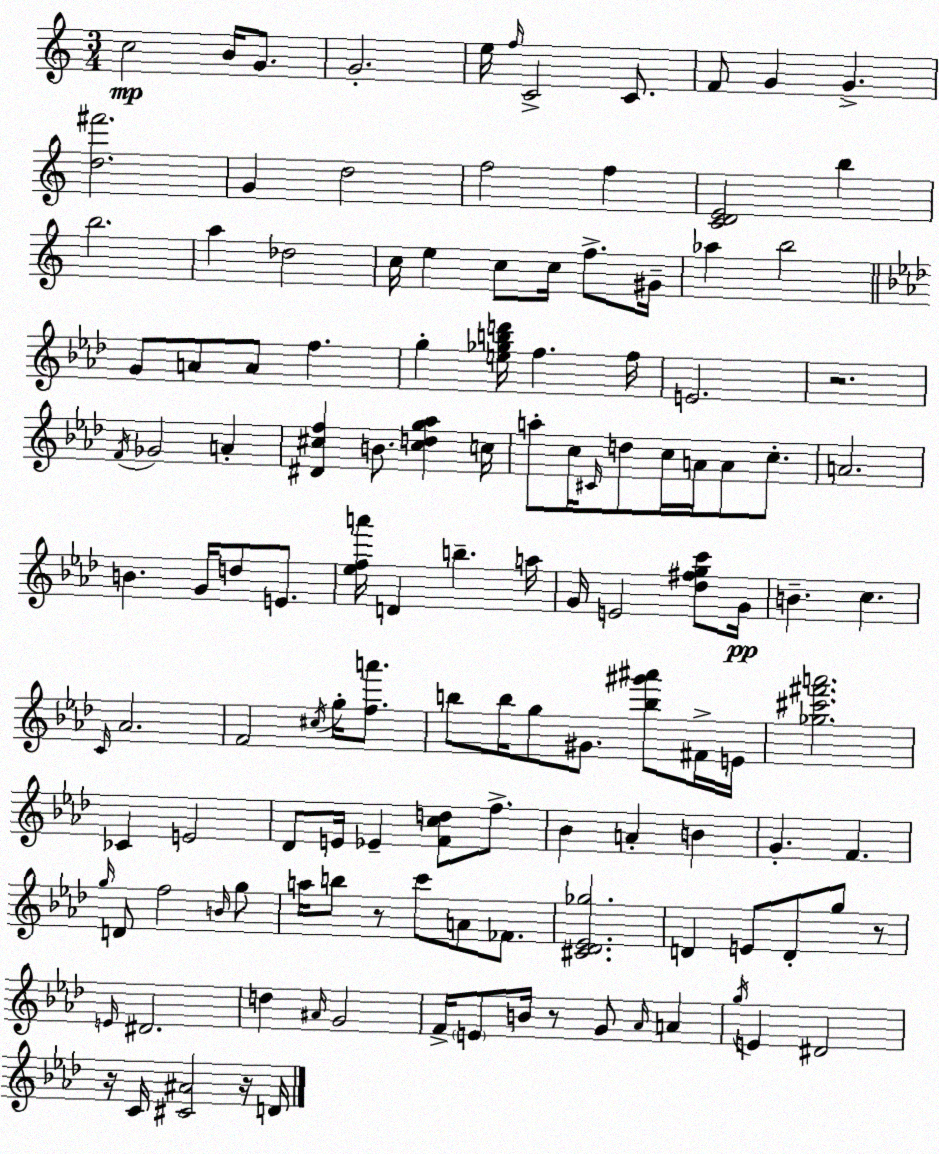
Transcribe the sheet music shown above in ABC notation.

X:1
T:
M:3/4
L:1/8
K:Am
!mp!c4 B/2 G3/2 | .G6 | e/2 {f/2} !accent!C4 C3/2 | F G2 !accent!G3 |
[d^f']6 | G2 d4 | f4 f2 | [CDE]4 b2 |
b6 | a2 _d4 | c/2 e2 c c/2 !accent!f3/2 !tenuto!^G/2 | _a2 b4 ||
K:Fm
G =A =A f3 | .g2 [=e_g=b=d']/2 f3 f/2 | =E6 | z6 |
{/F/2} _G4 .=A2 | [^D^cf]2 =B3/2 [^c=dga]2 =c/2 | .=a c/2 {^C/2} =d =c/2 =A/2 =A .=c3/2 | =A6 |
=B3 G/2 =d =E3/2 | [ef=a']/2 =D2 !tenuto!=b3 =a/2 | G/2 =E4 [d^fgc'] !pp!G/2 | !tenuto!=B3 c3 |
{C/2} A6 | F4 {/^c/2} .g/2 [f=a']3/2 | =b =b/2 g ^G3/2 [=b^g'^a'] !accent!^F/2 =E/2 | [_g^c'^f'=a']6 |
_C2 =E4 | D =E/2 !tenuto!_E2 [Fc=d] !accent!f3/2 | B2 .=A2 =B2 | .G3 F3 |
{g/2} =D f4 {=B/2} g | =a/2 =b z c' =A _F3/2 | [^CDE_g]6 | =D2 =E .=D g z |
{=E/2} ^D6 | =d2 {^A/2} G4 | !accent!F/2 =E =B/2 z G {A/2} =A2 | {/g/2} =E2 ^D4 |
z/2 C/2 [^C^A]4 z/2 =D/2 |]